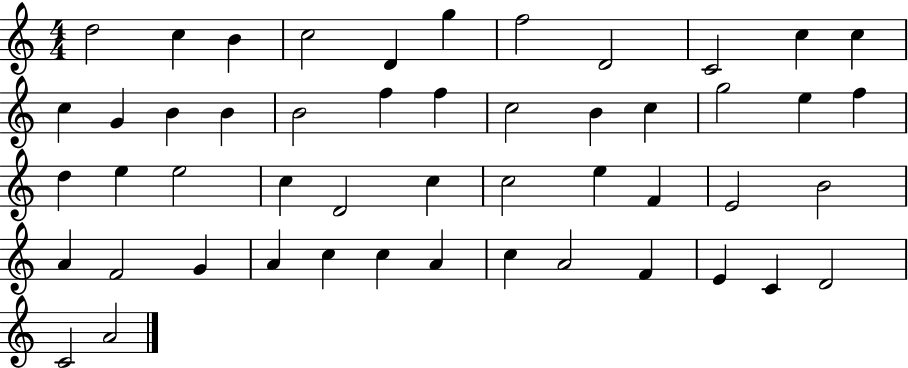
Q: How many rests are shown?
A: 0